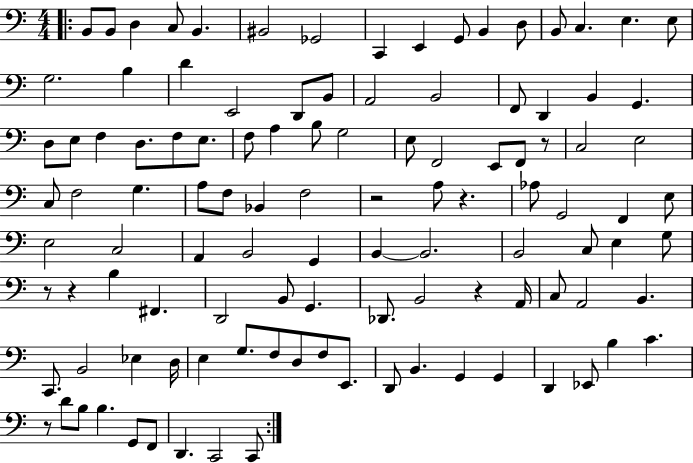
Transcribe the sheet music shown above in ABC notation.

X:1
T:
M:4/4
L:1/8
K:C clef=bass
|: B,, B,, D,2 C, B,,3 | ^B,,4 _G,,4 | C,,2 E,,2 G,, B,,2 D, | B,, C,3 E,3 E, |
G,6 B,2 | D2 E,,4 D,, B,, | A,,4 B,,4 | F,, D,,2 B,,2 G,,3 |
D, E, F,2 D,3/2 F, E,3/2 | F, A,2 B, G,4 | E, F,,4 E,, F,, z | C,4 E,4 |
C, F,4 G,3 | A, F, _B,,2 F,4 | z4 A, z3 | _A, G,,4 F,,2 E, |
E,4 C,4 | A,,2 B,,4 G,,2 | B,,2- B,,6 | B,,4 C, E,2 G, |
z z2 B,2 ^F,,3 | D,,4 B,, G,,3 | _D,,3/2 B,,4 z2 A,,/2 | C, A,,4 B,,3 |
C,,3/2 B,,4 _E,2 D,/2 | E,2 G,3/2 F, D, F, E,,3/2 | D,, B,,3 G,,2 G,,2 | D,,2 _E,, B,2 C3 |
z D B, B,3 G,, F,, | D,,3 C,,4 C,, :|